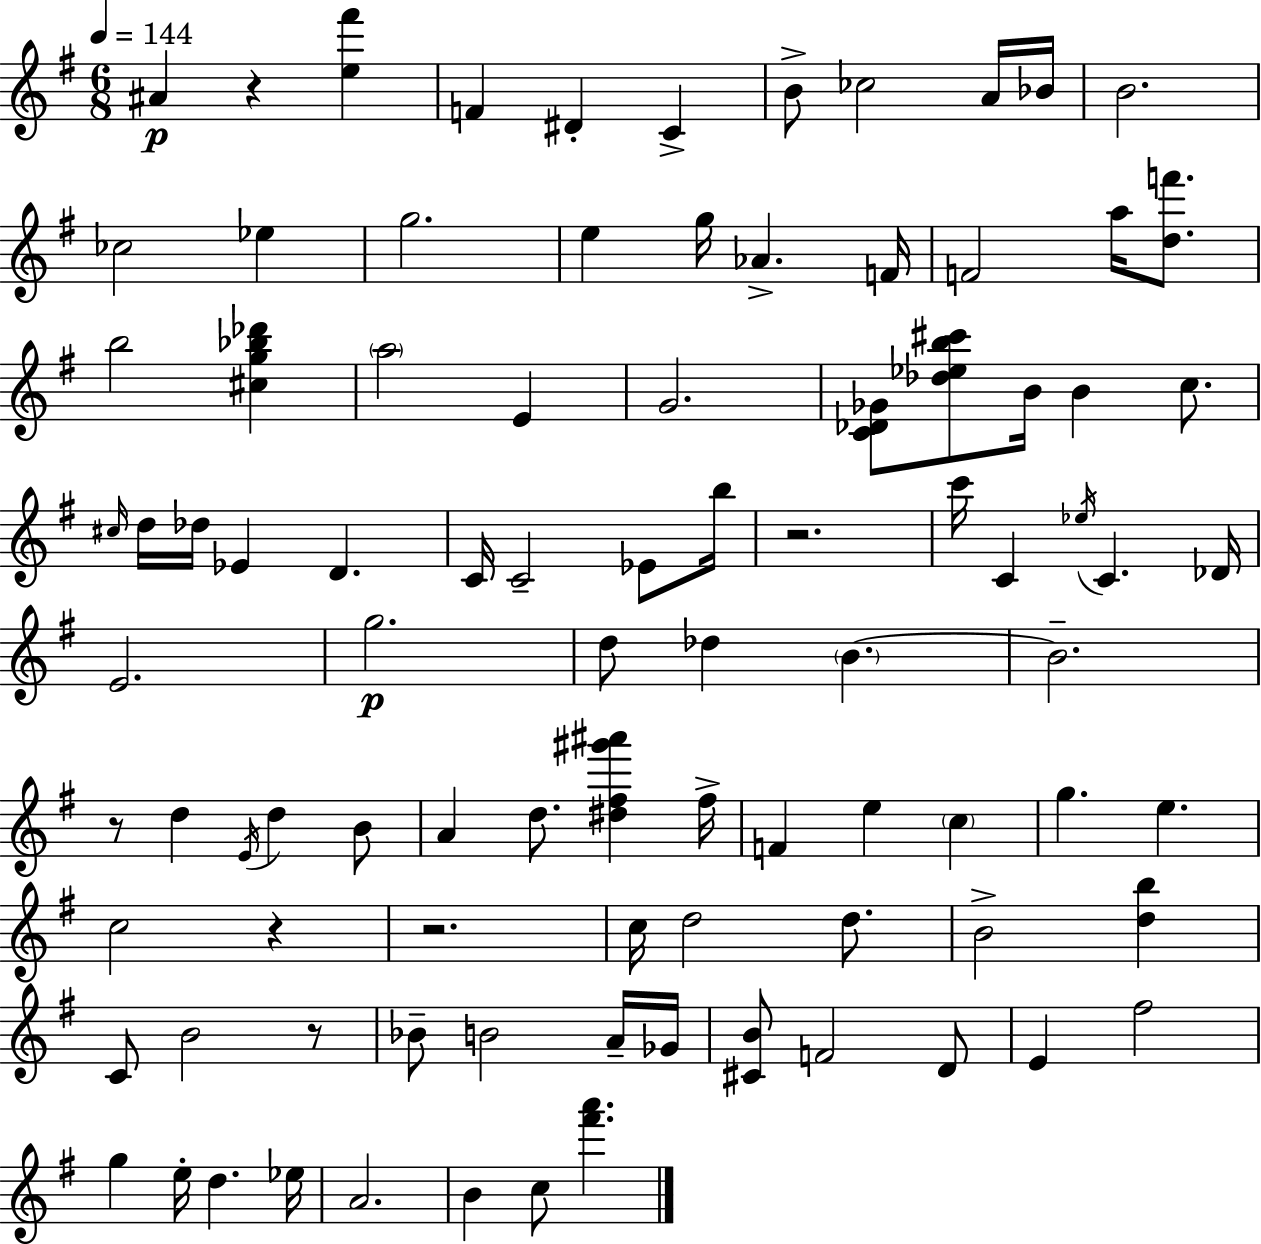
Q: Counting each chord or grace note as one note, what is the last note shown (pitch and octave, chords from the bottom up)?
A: [F#6,A6]